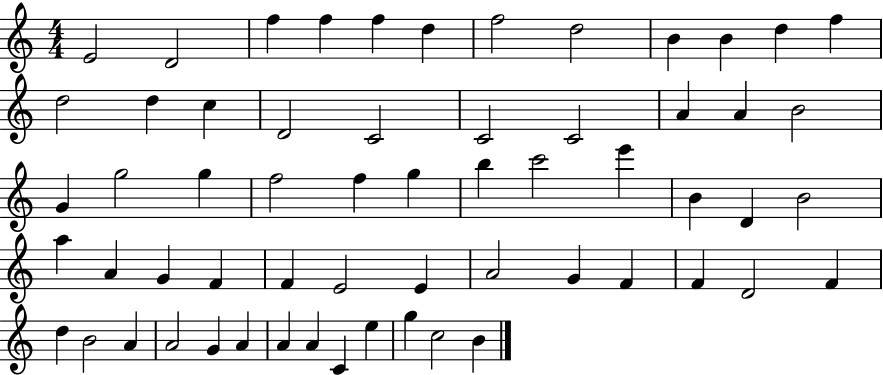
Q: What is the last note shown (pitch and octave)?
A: B4